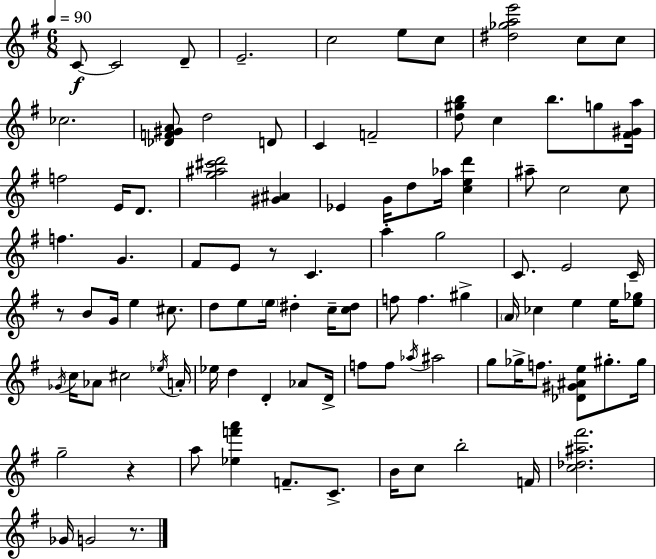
C4/e C4/h D4/e E4/h. C5/h E5/e C5/e [D#5,Gb5,A5,E6]/h C5/e C5/e Cb5/h. [Db4,F4,G#4,A4]/e D5/h D4/e C4/q F4/h [D5,G#5,B5]/e C5/q B5/e. G5/e [F#4,G#4,A5]/s F5/h E4/s D4/e. [G5,A#5,C#6,D6]/h [G#4,A#4]/q Eb4/q G4/s D5/e Ab5/s [C5,E5,D6]/q A#5/e C5/h C5/e F5/q. G4/q. F#4/e E4/e R/e C4/q. A5/q G5/h C4/e. E4/h C4/s R/e B4/e G4/s E5/q C#5/e. D5/e E5/e E5/s D#5/q C5/s [C5,D#5]/e F5/e F5/q. G#5/q A4/s Cb5/q E5/q E5/s [E5,Gb5]/e {Gb4/s} C5/s Ab4/e C#5/h {Eb5/s} A4/s Eb5/s D5/q D4/q Ab4/e D4/s F5/e F5/e {Ab5/s} A#5/h G5/e Gb5/s F5/e. [Db4,G#4,A#4,E5]/e G#5/e. G#5/s G5/h R/q A5/e [Eb5,F6,A6]/q F4/e. C4/e. B4/s C5/e B5/h F4/s [C5,Db5,A#5,F#6]/h. Gb4/s G4/h R/e.